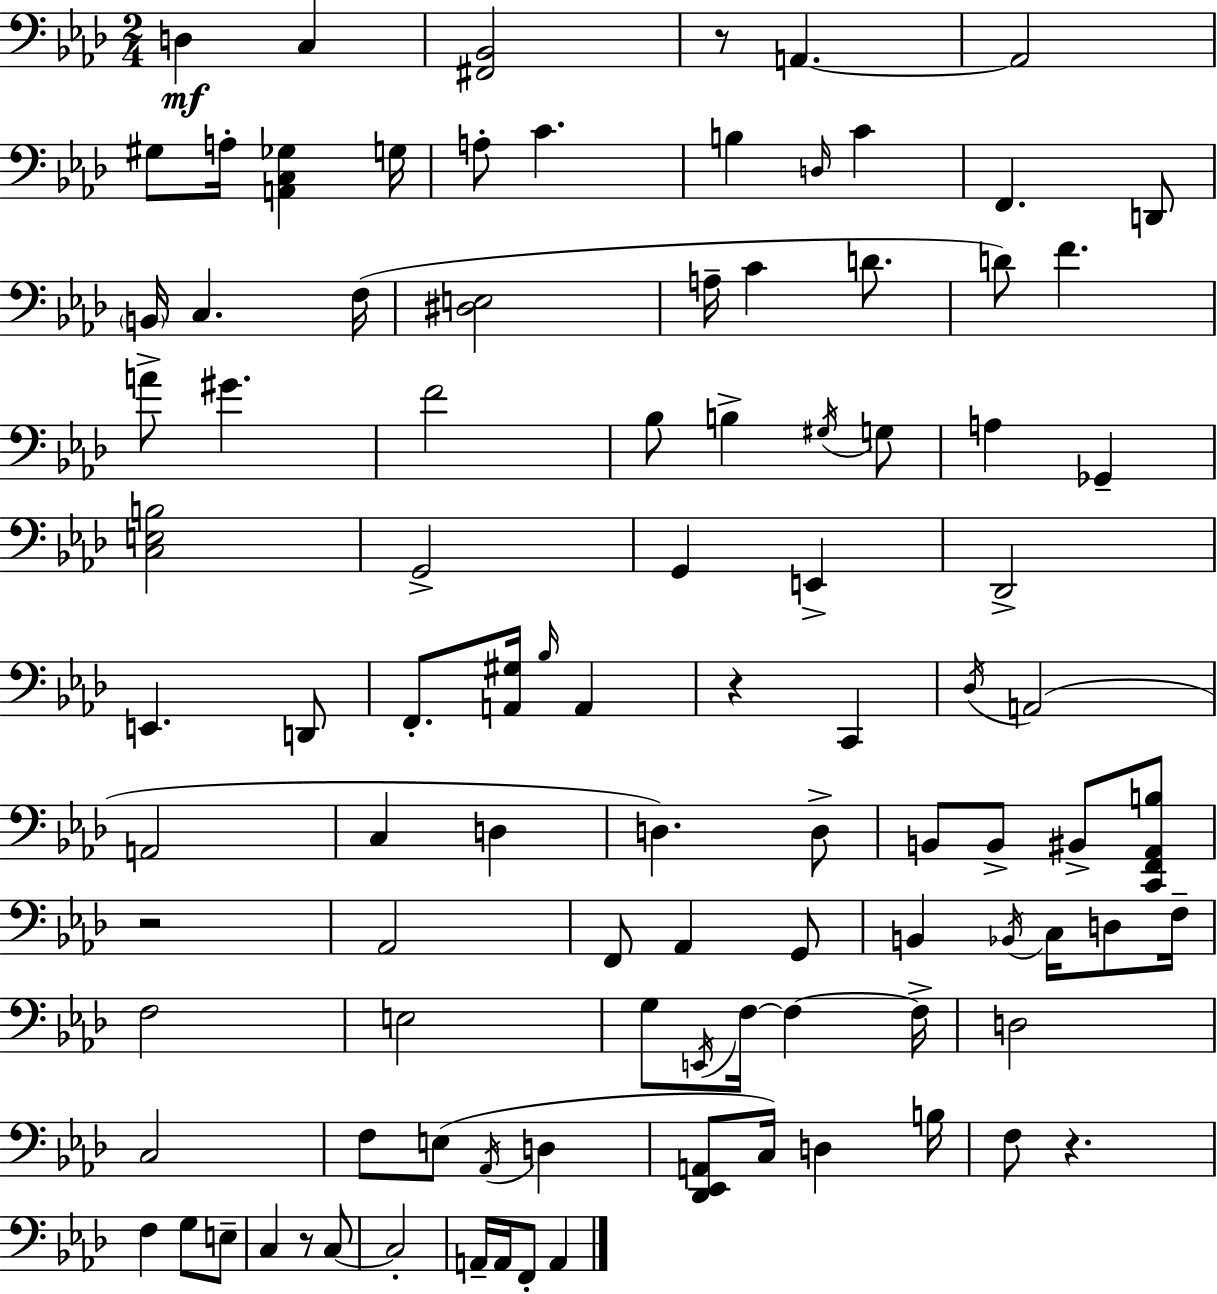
D3/q C3/q [F#2,Bb2]/h R/e A2/q. A2/h G#3/e A3/s [A2,C3,Gb3]/q G3/s A3/e C4/q. B3/q {D3/s} C4/q F2/q. D2/e B2/s C3/q. F3/s [D#3,E3]/h A3/s C4/q D4/e. D4/e F4/q. A4/e G#4/q. F4/h Bb3/e B3/q {G#3/s} G3/e A3/q Gb2/q [C3,E3,B3]/h G2/h G2/q E2/q Db2/h E2/q. D2/e F2/e. [A2,G#3]/s {Bb3/s} A2/q R/q C2/q {Db3/s} A2/h A2/h C3/q D3/q D3/q. D3/e B2/e B2/e B#2/e [C2,F2,Ab2,B3]/e R/h Ab2/h F2/e Ab2/q G2/e B2/q {Bb2/s} C3/s D3/e F3/s F3/h E3/h G3/e {E2/s} F3/s F3/q F3/s D3/h C3/h F3/e E3/e {Ab2/s} D3/q [Db2,Eb2,A2]/e C3/s D3/q B3/s F3/e R/q. F3/q G3/e E3/e C3/q R/e C3/e C3/h A2/s A2/s F2/e A2/q